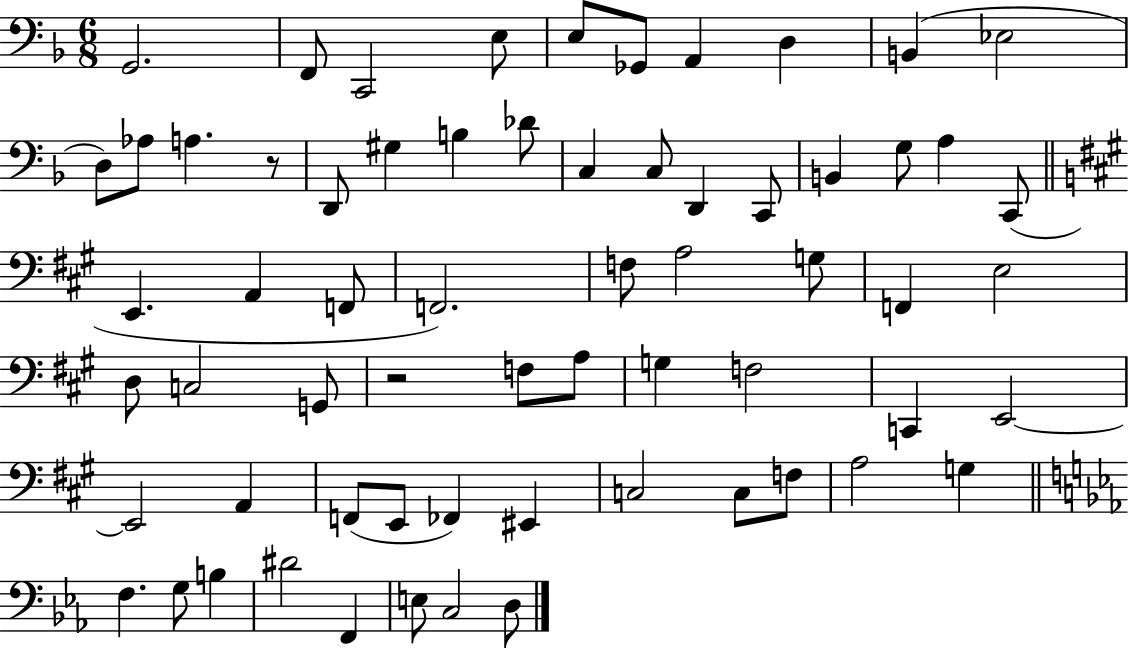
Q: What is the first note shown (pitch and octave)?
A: G2